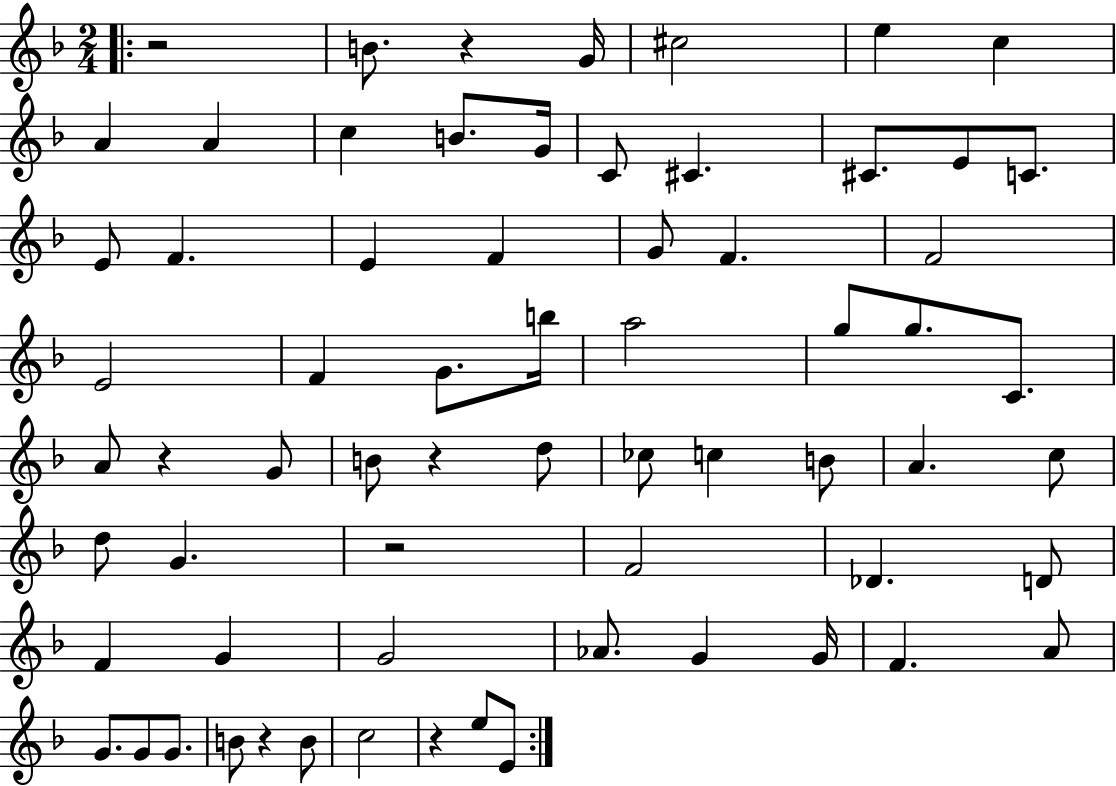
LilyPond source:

{
  \clef treble
  \numericTimeSignature
  \time 2/4
  \key f \major
  \repeat volta 2 { \bar ".|:" r2 | b'8. r4 g'16 | cis''2 | e''4 c''4 | \break a'4 a'4 | c''4 b'8. g'16 | c'8 cis'4. | cis'8. e'8 c'8. | \break e'8 f'4. | e'4 f'4 | g'8 f'4. | f'2 | \break e'2 | f'4 g'8. b''16 | a''2 | g''8 g''8. c'8. | \break a'8 r4 g'8 | b'8 r4 d''8 | ces''8 c''4 b'8 | a'4. c''8 | \break d''8 g'4. | r2 | f'2 | des'4. d'8 | \break f'4 g'4 | g'2 | aes'8. g'4 g'16 | f'4. a'8 | \break g'8. g'8 g'8. | b'8 r4 b'8 | c''2 | r4 e''8 e'8 | \break }
}